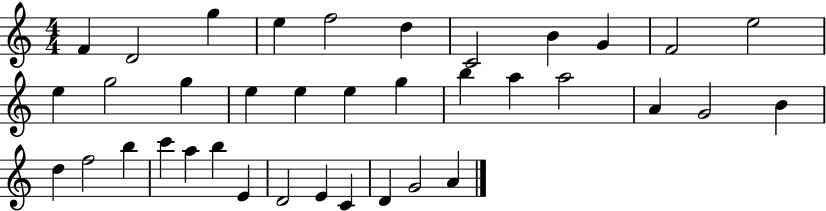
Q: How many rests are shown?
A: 0